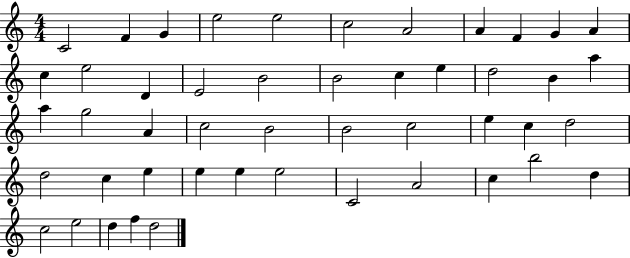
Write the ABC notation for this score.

X:1
T:
M:4/4
L:1/8
K:C
C4 F2 G2 | e4 e4 | c4 A4 | A2 F2 G2 A2 |
c2 e4 D2 | E4 B4 | B4 c2 e2 | d4 B2 a2 |
a2 g4 A2 | c4 B4 | B4 c4 | e2 c2 d4 |
d4 c2 e2 | e2 e2 e4 | C4 A4 | c2 b4 d2 |
c4 e4 | d2 f2 d4 |]